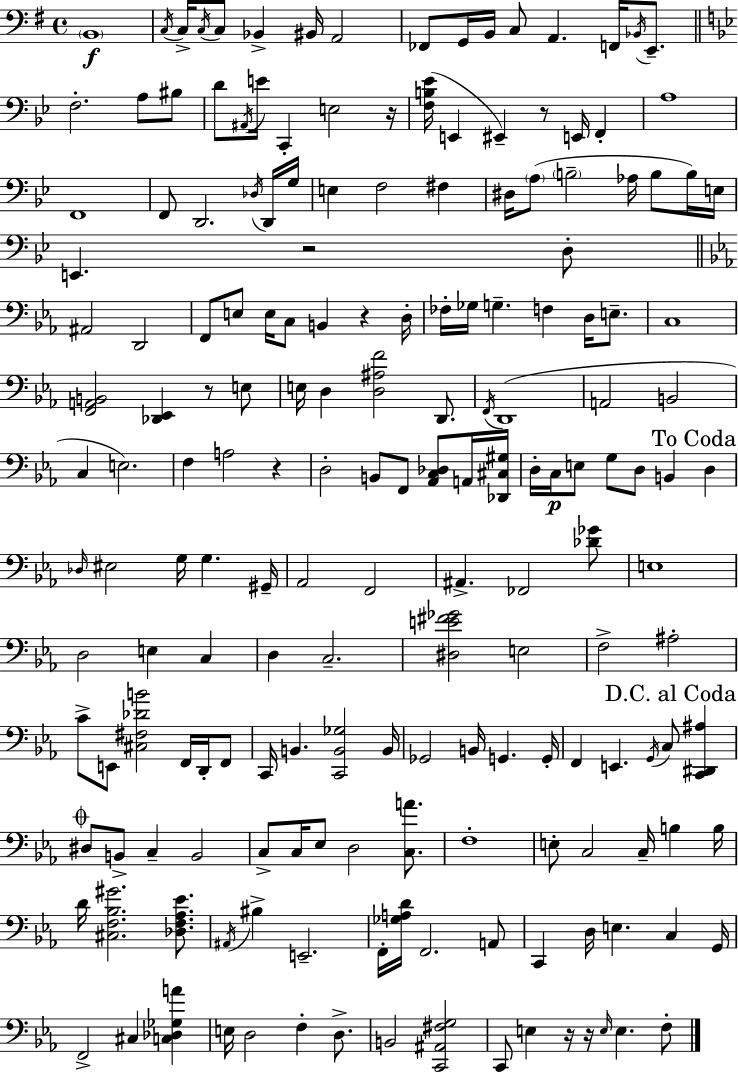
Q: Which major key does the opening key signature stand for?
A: G major